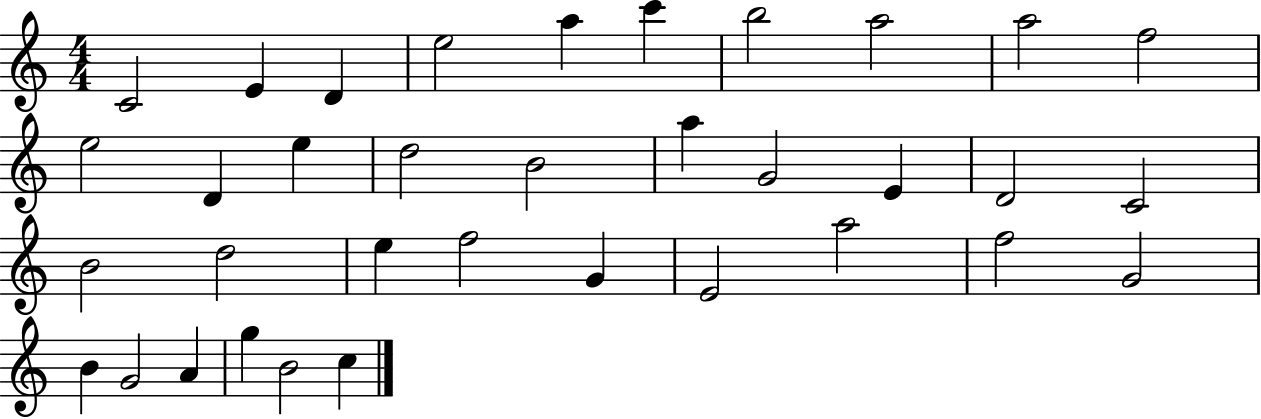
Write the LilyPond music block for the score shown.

{
  \clef treble
  \numericTimeSignature
  \time 4/4
  \key c \major
  c'2 e'4 d'4 | e''2 a''4 c'''4 | b''2 a''2 | a''2 f''2 | \break e''2 d'4 e''4 | d''2 b'2 | a''4 g'2 e'4 | d'2 c'2 | \break b'2 d''2 | e''4 f''2 g'4 | e'2 a''2 | f''2 g'2 | \break b'4 g'2 a'4 | g''4 b'2 c''4 | \bar "|."
}